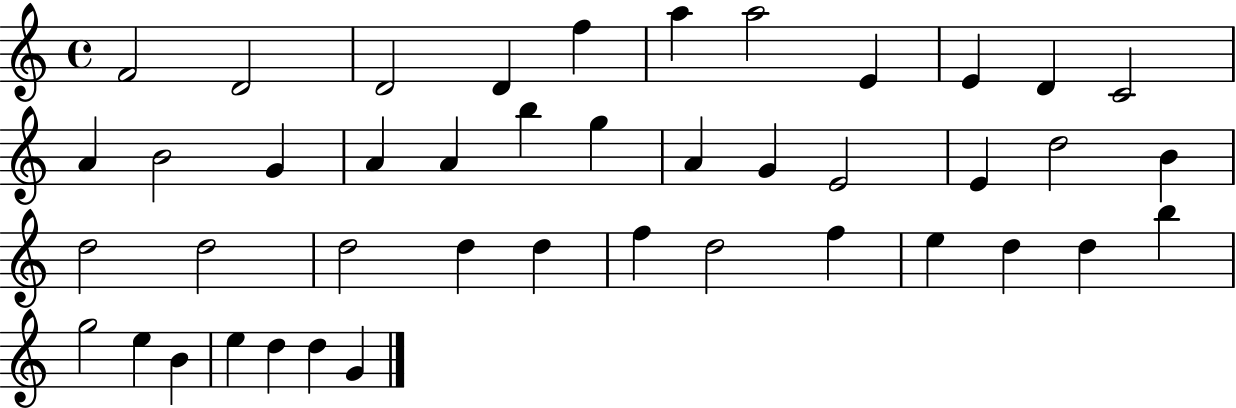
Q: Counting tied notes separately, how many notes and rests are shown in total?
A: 43